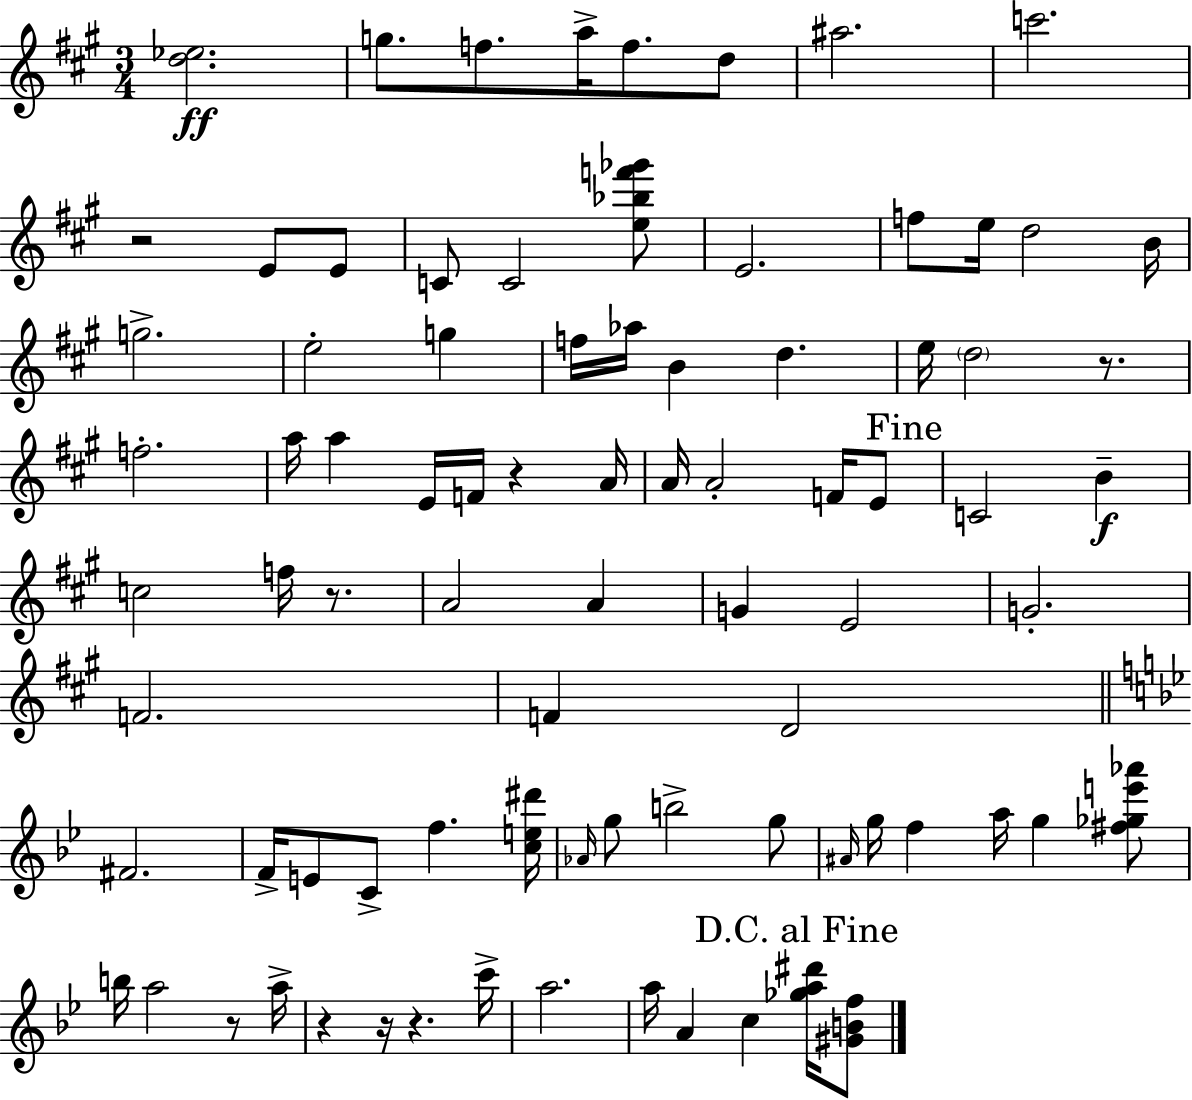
[D5,Eb5]/h. G5/e. F5/e. A5/s F5/e. D5/e A#5/h. C6/h. R/h E4/e E4/e C4/e C4/h [E5,Bb5,F6,Gb6]/e E4/h. F5/e E5/s D5/h B4/s G5/h. E5/h G5/q F5/s Ab5/s B4/q D5/q. E5/s D5/h R/e. F5/h. A5/s A5/q E4/s F4/s R/q A4/s A4/s A4/h F4/s E4/e C4/h B4/q C5/h F5/s R/e. A4/h A4/q G4/q E4/h G4/h. F4/h. F4/q D4/h F#4/h. F4/s E4/e C4/e F5/q. [C5,E5,D#6]/s {Ab4/s} G5/e B5/h G5/e {A#4/s} G5/s F5/q A5/s G5/q [F#5,Gb5,E6,Ab6]/e B5/s A5/h R/e A5/s R/q R/s R/q. C6/s A5/h. A5/s A4/q C5/q [Gb5,A5,D#6]/s [G#4,B4,F5]/e